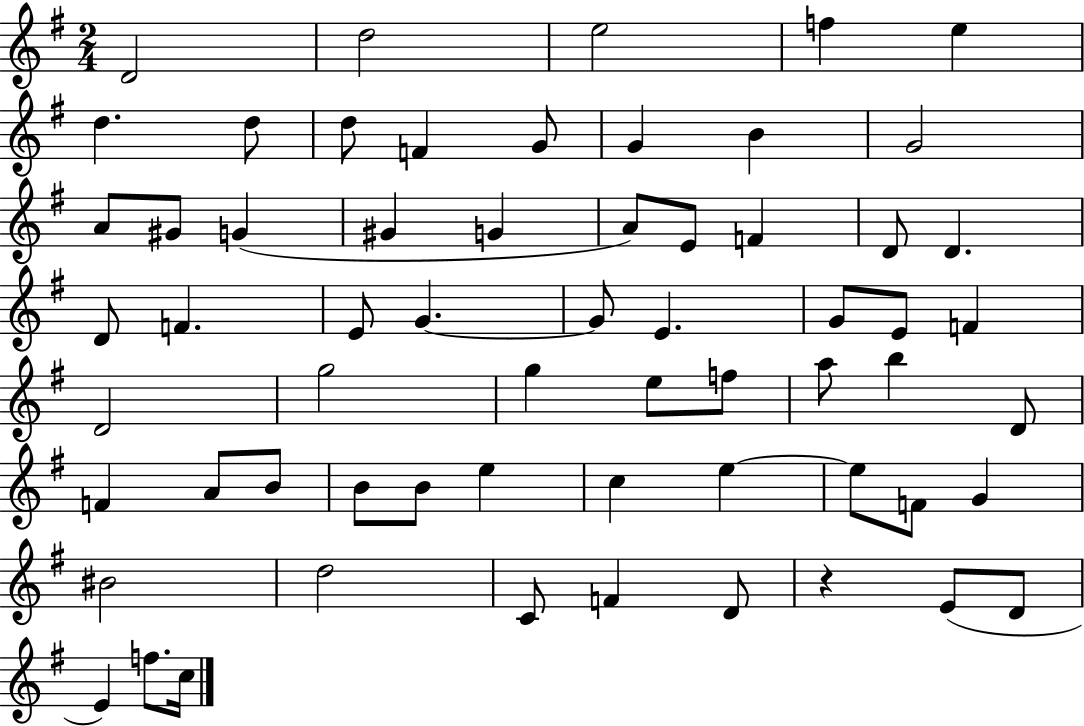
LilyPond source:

{
  \clef treble
  \numericTimeSignature
  \time 2/4
  \key g \major
  d'2 | d''2 | e''2 | f''4 e''4 | \break d''4. d''8 | d''8 f'4 g'8 | g'4 b'4 | g'2 | \break a'8 gis'8 g'4( | gis'4 g'4 | a'8) e'8 f'4 | d'8 d'4. | \break d'8 f'4. | e'8 g'4.~ | g'8 e'4. | g'8 e'8 f'4 | \break d'2 | g''2 | g''4 e''8 f''8 | a''8 b''4 d'8 | \break f'4 a'8 b'8 | b'8 b'8 e''4 | c''4 e''4~ | e''8 f'8 g'4 | \break bis'2 | d''2 | c'8 f'4 d'8 | r4 e'8( d'8 | \break e'4) f''8. c''16 | \bar "|."
}